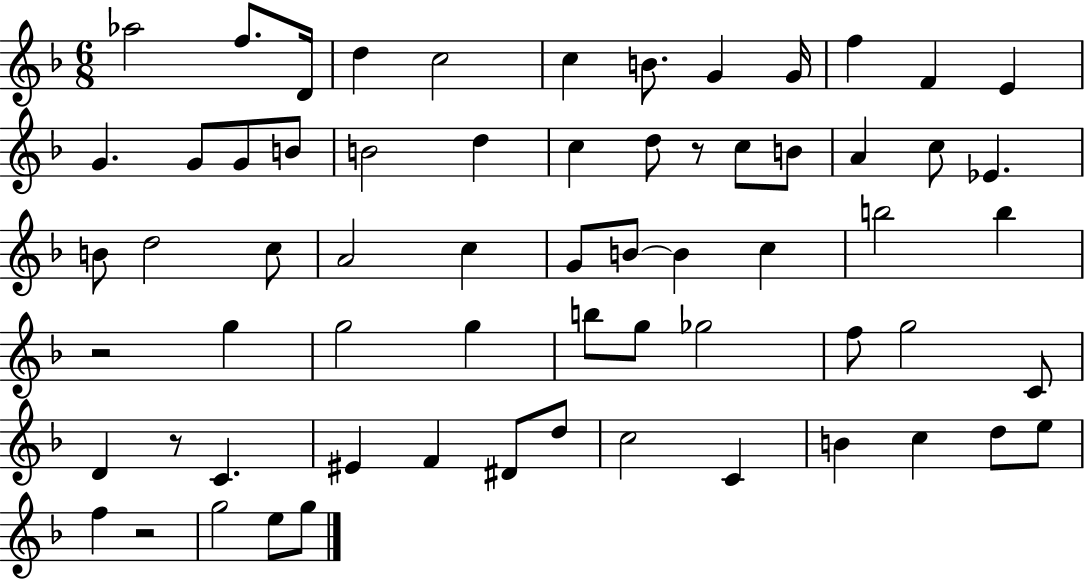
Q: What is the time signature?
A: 6/8